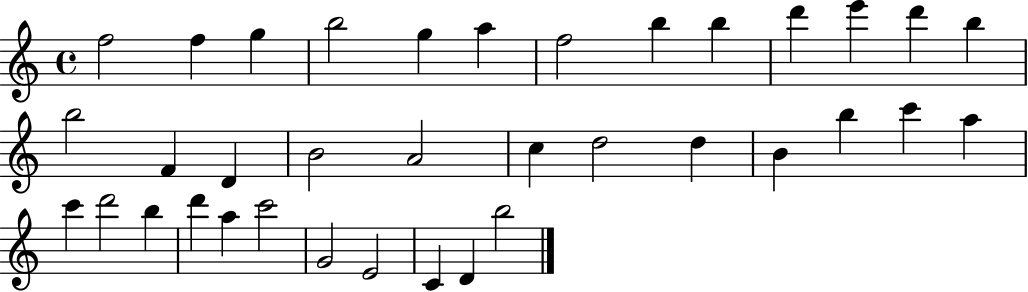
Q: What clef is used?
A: treble